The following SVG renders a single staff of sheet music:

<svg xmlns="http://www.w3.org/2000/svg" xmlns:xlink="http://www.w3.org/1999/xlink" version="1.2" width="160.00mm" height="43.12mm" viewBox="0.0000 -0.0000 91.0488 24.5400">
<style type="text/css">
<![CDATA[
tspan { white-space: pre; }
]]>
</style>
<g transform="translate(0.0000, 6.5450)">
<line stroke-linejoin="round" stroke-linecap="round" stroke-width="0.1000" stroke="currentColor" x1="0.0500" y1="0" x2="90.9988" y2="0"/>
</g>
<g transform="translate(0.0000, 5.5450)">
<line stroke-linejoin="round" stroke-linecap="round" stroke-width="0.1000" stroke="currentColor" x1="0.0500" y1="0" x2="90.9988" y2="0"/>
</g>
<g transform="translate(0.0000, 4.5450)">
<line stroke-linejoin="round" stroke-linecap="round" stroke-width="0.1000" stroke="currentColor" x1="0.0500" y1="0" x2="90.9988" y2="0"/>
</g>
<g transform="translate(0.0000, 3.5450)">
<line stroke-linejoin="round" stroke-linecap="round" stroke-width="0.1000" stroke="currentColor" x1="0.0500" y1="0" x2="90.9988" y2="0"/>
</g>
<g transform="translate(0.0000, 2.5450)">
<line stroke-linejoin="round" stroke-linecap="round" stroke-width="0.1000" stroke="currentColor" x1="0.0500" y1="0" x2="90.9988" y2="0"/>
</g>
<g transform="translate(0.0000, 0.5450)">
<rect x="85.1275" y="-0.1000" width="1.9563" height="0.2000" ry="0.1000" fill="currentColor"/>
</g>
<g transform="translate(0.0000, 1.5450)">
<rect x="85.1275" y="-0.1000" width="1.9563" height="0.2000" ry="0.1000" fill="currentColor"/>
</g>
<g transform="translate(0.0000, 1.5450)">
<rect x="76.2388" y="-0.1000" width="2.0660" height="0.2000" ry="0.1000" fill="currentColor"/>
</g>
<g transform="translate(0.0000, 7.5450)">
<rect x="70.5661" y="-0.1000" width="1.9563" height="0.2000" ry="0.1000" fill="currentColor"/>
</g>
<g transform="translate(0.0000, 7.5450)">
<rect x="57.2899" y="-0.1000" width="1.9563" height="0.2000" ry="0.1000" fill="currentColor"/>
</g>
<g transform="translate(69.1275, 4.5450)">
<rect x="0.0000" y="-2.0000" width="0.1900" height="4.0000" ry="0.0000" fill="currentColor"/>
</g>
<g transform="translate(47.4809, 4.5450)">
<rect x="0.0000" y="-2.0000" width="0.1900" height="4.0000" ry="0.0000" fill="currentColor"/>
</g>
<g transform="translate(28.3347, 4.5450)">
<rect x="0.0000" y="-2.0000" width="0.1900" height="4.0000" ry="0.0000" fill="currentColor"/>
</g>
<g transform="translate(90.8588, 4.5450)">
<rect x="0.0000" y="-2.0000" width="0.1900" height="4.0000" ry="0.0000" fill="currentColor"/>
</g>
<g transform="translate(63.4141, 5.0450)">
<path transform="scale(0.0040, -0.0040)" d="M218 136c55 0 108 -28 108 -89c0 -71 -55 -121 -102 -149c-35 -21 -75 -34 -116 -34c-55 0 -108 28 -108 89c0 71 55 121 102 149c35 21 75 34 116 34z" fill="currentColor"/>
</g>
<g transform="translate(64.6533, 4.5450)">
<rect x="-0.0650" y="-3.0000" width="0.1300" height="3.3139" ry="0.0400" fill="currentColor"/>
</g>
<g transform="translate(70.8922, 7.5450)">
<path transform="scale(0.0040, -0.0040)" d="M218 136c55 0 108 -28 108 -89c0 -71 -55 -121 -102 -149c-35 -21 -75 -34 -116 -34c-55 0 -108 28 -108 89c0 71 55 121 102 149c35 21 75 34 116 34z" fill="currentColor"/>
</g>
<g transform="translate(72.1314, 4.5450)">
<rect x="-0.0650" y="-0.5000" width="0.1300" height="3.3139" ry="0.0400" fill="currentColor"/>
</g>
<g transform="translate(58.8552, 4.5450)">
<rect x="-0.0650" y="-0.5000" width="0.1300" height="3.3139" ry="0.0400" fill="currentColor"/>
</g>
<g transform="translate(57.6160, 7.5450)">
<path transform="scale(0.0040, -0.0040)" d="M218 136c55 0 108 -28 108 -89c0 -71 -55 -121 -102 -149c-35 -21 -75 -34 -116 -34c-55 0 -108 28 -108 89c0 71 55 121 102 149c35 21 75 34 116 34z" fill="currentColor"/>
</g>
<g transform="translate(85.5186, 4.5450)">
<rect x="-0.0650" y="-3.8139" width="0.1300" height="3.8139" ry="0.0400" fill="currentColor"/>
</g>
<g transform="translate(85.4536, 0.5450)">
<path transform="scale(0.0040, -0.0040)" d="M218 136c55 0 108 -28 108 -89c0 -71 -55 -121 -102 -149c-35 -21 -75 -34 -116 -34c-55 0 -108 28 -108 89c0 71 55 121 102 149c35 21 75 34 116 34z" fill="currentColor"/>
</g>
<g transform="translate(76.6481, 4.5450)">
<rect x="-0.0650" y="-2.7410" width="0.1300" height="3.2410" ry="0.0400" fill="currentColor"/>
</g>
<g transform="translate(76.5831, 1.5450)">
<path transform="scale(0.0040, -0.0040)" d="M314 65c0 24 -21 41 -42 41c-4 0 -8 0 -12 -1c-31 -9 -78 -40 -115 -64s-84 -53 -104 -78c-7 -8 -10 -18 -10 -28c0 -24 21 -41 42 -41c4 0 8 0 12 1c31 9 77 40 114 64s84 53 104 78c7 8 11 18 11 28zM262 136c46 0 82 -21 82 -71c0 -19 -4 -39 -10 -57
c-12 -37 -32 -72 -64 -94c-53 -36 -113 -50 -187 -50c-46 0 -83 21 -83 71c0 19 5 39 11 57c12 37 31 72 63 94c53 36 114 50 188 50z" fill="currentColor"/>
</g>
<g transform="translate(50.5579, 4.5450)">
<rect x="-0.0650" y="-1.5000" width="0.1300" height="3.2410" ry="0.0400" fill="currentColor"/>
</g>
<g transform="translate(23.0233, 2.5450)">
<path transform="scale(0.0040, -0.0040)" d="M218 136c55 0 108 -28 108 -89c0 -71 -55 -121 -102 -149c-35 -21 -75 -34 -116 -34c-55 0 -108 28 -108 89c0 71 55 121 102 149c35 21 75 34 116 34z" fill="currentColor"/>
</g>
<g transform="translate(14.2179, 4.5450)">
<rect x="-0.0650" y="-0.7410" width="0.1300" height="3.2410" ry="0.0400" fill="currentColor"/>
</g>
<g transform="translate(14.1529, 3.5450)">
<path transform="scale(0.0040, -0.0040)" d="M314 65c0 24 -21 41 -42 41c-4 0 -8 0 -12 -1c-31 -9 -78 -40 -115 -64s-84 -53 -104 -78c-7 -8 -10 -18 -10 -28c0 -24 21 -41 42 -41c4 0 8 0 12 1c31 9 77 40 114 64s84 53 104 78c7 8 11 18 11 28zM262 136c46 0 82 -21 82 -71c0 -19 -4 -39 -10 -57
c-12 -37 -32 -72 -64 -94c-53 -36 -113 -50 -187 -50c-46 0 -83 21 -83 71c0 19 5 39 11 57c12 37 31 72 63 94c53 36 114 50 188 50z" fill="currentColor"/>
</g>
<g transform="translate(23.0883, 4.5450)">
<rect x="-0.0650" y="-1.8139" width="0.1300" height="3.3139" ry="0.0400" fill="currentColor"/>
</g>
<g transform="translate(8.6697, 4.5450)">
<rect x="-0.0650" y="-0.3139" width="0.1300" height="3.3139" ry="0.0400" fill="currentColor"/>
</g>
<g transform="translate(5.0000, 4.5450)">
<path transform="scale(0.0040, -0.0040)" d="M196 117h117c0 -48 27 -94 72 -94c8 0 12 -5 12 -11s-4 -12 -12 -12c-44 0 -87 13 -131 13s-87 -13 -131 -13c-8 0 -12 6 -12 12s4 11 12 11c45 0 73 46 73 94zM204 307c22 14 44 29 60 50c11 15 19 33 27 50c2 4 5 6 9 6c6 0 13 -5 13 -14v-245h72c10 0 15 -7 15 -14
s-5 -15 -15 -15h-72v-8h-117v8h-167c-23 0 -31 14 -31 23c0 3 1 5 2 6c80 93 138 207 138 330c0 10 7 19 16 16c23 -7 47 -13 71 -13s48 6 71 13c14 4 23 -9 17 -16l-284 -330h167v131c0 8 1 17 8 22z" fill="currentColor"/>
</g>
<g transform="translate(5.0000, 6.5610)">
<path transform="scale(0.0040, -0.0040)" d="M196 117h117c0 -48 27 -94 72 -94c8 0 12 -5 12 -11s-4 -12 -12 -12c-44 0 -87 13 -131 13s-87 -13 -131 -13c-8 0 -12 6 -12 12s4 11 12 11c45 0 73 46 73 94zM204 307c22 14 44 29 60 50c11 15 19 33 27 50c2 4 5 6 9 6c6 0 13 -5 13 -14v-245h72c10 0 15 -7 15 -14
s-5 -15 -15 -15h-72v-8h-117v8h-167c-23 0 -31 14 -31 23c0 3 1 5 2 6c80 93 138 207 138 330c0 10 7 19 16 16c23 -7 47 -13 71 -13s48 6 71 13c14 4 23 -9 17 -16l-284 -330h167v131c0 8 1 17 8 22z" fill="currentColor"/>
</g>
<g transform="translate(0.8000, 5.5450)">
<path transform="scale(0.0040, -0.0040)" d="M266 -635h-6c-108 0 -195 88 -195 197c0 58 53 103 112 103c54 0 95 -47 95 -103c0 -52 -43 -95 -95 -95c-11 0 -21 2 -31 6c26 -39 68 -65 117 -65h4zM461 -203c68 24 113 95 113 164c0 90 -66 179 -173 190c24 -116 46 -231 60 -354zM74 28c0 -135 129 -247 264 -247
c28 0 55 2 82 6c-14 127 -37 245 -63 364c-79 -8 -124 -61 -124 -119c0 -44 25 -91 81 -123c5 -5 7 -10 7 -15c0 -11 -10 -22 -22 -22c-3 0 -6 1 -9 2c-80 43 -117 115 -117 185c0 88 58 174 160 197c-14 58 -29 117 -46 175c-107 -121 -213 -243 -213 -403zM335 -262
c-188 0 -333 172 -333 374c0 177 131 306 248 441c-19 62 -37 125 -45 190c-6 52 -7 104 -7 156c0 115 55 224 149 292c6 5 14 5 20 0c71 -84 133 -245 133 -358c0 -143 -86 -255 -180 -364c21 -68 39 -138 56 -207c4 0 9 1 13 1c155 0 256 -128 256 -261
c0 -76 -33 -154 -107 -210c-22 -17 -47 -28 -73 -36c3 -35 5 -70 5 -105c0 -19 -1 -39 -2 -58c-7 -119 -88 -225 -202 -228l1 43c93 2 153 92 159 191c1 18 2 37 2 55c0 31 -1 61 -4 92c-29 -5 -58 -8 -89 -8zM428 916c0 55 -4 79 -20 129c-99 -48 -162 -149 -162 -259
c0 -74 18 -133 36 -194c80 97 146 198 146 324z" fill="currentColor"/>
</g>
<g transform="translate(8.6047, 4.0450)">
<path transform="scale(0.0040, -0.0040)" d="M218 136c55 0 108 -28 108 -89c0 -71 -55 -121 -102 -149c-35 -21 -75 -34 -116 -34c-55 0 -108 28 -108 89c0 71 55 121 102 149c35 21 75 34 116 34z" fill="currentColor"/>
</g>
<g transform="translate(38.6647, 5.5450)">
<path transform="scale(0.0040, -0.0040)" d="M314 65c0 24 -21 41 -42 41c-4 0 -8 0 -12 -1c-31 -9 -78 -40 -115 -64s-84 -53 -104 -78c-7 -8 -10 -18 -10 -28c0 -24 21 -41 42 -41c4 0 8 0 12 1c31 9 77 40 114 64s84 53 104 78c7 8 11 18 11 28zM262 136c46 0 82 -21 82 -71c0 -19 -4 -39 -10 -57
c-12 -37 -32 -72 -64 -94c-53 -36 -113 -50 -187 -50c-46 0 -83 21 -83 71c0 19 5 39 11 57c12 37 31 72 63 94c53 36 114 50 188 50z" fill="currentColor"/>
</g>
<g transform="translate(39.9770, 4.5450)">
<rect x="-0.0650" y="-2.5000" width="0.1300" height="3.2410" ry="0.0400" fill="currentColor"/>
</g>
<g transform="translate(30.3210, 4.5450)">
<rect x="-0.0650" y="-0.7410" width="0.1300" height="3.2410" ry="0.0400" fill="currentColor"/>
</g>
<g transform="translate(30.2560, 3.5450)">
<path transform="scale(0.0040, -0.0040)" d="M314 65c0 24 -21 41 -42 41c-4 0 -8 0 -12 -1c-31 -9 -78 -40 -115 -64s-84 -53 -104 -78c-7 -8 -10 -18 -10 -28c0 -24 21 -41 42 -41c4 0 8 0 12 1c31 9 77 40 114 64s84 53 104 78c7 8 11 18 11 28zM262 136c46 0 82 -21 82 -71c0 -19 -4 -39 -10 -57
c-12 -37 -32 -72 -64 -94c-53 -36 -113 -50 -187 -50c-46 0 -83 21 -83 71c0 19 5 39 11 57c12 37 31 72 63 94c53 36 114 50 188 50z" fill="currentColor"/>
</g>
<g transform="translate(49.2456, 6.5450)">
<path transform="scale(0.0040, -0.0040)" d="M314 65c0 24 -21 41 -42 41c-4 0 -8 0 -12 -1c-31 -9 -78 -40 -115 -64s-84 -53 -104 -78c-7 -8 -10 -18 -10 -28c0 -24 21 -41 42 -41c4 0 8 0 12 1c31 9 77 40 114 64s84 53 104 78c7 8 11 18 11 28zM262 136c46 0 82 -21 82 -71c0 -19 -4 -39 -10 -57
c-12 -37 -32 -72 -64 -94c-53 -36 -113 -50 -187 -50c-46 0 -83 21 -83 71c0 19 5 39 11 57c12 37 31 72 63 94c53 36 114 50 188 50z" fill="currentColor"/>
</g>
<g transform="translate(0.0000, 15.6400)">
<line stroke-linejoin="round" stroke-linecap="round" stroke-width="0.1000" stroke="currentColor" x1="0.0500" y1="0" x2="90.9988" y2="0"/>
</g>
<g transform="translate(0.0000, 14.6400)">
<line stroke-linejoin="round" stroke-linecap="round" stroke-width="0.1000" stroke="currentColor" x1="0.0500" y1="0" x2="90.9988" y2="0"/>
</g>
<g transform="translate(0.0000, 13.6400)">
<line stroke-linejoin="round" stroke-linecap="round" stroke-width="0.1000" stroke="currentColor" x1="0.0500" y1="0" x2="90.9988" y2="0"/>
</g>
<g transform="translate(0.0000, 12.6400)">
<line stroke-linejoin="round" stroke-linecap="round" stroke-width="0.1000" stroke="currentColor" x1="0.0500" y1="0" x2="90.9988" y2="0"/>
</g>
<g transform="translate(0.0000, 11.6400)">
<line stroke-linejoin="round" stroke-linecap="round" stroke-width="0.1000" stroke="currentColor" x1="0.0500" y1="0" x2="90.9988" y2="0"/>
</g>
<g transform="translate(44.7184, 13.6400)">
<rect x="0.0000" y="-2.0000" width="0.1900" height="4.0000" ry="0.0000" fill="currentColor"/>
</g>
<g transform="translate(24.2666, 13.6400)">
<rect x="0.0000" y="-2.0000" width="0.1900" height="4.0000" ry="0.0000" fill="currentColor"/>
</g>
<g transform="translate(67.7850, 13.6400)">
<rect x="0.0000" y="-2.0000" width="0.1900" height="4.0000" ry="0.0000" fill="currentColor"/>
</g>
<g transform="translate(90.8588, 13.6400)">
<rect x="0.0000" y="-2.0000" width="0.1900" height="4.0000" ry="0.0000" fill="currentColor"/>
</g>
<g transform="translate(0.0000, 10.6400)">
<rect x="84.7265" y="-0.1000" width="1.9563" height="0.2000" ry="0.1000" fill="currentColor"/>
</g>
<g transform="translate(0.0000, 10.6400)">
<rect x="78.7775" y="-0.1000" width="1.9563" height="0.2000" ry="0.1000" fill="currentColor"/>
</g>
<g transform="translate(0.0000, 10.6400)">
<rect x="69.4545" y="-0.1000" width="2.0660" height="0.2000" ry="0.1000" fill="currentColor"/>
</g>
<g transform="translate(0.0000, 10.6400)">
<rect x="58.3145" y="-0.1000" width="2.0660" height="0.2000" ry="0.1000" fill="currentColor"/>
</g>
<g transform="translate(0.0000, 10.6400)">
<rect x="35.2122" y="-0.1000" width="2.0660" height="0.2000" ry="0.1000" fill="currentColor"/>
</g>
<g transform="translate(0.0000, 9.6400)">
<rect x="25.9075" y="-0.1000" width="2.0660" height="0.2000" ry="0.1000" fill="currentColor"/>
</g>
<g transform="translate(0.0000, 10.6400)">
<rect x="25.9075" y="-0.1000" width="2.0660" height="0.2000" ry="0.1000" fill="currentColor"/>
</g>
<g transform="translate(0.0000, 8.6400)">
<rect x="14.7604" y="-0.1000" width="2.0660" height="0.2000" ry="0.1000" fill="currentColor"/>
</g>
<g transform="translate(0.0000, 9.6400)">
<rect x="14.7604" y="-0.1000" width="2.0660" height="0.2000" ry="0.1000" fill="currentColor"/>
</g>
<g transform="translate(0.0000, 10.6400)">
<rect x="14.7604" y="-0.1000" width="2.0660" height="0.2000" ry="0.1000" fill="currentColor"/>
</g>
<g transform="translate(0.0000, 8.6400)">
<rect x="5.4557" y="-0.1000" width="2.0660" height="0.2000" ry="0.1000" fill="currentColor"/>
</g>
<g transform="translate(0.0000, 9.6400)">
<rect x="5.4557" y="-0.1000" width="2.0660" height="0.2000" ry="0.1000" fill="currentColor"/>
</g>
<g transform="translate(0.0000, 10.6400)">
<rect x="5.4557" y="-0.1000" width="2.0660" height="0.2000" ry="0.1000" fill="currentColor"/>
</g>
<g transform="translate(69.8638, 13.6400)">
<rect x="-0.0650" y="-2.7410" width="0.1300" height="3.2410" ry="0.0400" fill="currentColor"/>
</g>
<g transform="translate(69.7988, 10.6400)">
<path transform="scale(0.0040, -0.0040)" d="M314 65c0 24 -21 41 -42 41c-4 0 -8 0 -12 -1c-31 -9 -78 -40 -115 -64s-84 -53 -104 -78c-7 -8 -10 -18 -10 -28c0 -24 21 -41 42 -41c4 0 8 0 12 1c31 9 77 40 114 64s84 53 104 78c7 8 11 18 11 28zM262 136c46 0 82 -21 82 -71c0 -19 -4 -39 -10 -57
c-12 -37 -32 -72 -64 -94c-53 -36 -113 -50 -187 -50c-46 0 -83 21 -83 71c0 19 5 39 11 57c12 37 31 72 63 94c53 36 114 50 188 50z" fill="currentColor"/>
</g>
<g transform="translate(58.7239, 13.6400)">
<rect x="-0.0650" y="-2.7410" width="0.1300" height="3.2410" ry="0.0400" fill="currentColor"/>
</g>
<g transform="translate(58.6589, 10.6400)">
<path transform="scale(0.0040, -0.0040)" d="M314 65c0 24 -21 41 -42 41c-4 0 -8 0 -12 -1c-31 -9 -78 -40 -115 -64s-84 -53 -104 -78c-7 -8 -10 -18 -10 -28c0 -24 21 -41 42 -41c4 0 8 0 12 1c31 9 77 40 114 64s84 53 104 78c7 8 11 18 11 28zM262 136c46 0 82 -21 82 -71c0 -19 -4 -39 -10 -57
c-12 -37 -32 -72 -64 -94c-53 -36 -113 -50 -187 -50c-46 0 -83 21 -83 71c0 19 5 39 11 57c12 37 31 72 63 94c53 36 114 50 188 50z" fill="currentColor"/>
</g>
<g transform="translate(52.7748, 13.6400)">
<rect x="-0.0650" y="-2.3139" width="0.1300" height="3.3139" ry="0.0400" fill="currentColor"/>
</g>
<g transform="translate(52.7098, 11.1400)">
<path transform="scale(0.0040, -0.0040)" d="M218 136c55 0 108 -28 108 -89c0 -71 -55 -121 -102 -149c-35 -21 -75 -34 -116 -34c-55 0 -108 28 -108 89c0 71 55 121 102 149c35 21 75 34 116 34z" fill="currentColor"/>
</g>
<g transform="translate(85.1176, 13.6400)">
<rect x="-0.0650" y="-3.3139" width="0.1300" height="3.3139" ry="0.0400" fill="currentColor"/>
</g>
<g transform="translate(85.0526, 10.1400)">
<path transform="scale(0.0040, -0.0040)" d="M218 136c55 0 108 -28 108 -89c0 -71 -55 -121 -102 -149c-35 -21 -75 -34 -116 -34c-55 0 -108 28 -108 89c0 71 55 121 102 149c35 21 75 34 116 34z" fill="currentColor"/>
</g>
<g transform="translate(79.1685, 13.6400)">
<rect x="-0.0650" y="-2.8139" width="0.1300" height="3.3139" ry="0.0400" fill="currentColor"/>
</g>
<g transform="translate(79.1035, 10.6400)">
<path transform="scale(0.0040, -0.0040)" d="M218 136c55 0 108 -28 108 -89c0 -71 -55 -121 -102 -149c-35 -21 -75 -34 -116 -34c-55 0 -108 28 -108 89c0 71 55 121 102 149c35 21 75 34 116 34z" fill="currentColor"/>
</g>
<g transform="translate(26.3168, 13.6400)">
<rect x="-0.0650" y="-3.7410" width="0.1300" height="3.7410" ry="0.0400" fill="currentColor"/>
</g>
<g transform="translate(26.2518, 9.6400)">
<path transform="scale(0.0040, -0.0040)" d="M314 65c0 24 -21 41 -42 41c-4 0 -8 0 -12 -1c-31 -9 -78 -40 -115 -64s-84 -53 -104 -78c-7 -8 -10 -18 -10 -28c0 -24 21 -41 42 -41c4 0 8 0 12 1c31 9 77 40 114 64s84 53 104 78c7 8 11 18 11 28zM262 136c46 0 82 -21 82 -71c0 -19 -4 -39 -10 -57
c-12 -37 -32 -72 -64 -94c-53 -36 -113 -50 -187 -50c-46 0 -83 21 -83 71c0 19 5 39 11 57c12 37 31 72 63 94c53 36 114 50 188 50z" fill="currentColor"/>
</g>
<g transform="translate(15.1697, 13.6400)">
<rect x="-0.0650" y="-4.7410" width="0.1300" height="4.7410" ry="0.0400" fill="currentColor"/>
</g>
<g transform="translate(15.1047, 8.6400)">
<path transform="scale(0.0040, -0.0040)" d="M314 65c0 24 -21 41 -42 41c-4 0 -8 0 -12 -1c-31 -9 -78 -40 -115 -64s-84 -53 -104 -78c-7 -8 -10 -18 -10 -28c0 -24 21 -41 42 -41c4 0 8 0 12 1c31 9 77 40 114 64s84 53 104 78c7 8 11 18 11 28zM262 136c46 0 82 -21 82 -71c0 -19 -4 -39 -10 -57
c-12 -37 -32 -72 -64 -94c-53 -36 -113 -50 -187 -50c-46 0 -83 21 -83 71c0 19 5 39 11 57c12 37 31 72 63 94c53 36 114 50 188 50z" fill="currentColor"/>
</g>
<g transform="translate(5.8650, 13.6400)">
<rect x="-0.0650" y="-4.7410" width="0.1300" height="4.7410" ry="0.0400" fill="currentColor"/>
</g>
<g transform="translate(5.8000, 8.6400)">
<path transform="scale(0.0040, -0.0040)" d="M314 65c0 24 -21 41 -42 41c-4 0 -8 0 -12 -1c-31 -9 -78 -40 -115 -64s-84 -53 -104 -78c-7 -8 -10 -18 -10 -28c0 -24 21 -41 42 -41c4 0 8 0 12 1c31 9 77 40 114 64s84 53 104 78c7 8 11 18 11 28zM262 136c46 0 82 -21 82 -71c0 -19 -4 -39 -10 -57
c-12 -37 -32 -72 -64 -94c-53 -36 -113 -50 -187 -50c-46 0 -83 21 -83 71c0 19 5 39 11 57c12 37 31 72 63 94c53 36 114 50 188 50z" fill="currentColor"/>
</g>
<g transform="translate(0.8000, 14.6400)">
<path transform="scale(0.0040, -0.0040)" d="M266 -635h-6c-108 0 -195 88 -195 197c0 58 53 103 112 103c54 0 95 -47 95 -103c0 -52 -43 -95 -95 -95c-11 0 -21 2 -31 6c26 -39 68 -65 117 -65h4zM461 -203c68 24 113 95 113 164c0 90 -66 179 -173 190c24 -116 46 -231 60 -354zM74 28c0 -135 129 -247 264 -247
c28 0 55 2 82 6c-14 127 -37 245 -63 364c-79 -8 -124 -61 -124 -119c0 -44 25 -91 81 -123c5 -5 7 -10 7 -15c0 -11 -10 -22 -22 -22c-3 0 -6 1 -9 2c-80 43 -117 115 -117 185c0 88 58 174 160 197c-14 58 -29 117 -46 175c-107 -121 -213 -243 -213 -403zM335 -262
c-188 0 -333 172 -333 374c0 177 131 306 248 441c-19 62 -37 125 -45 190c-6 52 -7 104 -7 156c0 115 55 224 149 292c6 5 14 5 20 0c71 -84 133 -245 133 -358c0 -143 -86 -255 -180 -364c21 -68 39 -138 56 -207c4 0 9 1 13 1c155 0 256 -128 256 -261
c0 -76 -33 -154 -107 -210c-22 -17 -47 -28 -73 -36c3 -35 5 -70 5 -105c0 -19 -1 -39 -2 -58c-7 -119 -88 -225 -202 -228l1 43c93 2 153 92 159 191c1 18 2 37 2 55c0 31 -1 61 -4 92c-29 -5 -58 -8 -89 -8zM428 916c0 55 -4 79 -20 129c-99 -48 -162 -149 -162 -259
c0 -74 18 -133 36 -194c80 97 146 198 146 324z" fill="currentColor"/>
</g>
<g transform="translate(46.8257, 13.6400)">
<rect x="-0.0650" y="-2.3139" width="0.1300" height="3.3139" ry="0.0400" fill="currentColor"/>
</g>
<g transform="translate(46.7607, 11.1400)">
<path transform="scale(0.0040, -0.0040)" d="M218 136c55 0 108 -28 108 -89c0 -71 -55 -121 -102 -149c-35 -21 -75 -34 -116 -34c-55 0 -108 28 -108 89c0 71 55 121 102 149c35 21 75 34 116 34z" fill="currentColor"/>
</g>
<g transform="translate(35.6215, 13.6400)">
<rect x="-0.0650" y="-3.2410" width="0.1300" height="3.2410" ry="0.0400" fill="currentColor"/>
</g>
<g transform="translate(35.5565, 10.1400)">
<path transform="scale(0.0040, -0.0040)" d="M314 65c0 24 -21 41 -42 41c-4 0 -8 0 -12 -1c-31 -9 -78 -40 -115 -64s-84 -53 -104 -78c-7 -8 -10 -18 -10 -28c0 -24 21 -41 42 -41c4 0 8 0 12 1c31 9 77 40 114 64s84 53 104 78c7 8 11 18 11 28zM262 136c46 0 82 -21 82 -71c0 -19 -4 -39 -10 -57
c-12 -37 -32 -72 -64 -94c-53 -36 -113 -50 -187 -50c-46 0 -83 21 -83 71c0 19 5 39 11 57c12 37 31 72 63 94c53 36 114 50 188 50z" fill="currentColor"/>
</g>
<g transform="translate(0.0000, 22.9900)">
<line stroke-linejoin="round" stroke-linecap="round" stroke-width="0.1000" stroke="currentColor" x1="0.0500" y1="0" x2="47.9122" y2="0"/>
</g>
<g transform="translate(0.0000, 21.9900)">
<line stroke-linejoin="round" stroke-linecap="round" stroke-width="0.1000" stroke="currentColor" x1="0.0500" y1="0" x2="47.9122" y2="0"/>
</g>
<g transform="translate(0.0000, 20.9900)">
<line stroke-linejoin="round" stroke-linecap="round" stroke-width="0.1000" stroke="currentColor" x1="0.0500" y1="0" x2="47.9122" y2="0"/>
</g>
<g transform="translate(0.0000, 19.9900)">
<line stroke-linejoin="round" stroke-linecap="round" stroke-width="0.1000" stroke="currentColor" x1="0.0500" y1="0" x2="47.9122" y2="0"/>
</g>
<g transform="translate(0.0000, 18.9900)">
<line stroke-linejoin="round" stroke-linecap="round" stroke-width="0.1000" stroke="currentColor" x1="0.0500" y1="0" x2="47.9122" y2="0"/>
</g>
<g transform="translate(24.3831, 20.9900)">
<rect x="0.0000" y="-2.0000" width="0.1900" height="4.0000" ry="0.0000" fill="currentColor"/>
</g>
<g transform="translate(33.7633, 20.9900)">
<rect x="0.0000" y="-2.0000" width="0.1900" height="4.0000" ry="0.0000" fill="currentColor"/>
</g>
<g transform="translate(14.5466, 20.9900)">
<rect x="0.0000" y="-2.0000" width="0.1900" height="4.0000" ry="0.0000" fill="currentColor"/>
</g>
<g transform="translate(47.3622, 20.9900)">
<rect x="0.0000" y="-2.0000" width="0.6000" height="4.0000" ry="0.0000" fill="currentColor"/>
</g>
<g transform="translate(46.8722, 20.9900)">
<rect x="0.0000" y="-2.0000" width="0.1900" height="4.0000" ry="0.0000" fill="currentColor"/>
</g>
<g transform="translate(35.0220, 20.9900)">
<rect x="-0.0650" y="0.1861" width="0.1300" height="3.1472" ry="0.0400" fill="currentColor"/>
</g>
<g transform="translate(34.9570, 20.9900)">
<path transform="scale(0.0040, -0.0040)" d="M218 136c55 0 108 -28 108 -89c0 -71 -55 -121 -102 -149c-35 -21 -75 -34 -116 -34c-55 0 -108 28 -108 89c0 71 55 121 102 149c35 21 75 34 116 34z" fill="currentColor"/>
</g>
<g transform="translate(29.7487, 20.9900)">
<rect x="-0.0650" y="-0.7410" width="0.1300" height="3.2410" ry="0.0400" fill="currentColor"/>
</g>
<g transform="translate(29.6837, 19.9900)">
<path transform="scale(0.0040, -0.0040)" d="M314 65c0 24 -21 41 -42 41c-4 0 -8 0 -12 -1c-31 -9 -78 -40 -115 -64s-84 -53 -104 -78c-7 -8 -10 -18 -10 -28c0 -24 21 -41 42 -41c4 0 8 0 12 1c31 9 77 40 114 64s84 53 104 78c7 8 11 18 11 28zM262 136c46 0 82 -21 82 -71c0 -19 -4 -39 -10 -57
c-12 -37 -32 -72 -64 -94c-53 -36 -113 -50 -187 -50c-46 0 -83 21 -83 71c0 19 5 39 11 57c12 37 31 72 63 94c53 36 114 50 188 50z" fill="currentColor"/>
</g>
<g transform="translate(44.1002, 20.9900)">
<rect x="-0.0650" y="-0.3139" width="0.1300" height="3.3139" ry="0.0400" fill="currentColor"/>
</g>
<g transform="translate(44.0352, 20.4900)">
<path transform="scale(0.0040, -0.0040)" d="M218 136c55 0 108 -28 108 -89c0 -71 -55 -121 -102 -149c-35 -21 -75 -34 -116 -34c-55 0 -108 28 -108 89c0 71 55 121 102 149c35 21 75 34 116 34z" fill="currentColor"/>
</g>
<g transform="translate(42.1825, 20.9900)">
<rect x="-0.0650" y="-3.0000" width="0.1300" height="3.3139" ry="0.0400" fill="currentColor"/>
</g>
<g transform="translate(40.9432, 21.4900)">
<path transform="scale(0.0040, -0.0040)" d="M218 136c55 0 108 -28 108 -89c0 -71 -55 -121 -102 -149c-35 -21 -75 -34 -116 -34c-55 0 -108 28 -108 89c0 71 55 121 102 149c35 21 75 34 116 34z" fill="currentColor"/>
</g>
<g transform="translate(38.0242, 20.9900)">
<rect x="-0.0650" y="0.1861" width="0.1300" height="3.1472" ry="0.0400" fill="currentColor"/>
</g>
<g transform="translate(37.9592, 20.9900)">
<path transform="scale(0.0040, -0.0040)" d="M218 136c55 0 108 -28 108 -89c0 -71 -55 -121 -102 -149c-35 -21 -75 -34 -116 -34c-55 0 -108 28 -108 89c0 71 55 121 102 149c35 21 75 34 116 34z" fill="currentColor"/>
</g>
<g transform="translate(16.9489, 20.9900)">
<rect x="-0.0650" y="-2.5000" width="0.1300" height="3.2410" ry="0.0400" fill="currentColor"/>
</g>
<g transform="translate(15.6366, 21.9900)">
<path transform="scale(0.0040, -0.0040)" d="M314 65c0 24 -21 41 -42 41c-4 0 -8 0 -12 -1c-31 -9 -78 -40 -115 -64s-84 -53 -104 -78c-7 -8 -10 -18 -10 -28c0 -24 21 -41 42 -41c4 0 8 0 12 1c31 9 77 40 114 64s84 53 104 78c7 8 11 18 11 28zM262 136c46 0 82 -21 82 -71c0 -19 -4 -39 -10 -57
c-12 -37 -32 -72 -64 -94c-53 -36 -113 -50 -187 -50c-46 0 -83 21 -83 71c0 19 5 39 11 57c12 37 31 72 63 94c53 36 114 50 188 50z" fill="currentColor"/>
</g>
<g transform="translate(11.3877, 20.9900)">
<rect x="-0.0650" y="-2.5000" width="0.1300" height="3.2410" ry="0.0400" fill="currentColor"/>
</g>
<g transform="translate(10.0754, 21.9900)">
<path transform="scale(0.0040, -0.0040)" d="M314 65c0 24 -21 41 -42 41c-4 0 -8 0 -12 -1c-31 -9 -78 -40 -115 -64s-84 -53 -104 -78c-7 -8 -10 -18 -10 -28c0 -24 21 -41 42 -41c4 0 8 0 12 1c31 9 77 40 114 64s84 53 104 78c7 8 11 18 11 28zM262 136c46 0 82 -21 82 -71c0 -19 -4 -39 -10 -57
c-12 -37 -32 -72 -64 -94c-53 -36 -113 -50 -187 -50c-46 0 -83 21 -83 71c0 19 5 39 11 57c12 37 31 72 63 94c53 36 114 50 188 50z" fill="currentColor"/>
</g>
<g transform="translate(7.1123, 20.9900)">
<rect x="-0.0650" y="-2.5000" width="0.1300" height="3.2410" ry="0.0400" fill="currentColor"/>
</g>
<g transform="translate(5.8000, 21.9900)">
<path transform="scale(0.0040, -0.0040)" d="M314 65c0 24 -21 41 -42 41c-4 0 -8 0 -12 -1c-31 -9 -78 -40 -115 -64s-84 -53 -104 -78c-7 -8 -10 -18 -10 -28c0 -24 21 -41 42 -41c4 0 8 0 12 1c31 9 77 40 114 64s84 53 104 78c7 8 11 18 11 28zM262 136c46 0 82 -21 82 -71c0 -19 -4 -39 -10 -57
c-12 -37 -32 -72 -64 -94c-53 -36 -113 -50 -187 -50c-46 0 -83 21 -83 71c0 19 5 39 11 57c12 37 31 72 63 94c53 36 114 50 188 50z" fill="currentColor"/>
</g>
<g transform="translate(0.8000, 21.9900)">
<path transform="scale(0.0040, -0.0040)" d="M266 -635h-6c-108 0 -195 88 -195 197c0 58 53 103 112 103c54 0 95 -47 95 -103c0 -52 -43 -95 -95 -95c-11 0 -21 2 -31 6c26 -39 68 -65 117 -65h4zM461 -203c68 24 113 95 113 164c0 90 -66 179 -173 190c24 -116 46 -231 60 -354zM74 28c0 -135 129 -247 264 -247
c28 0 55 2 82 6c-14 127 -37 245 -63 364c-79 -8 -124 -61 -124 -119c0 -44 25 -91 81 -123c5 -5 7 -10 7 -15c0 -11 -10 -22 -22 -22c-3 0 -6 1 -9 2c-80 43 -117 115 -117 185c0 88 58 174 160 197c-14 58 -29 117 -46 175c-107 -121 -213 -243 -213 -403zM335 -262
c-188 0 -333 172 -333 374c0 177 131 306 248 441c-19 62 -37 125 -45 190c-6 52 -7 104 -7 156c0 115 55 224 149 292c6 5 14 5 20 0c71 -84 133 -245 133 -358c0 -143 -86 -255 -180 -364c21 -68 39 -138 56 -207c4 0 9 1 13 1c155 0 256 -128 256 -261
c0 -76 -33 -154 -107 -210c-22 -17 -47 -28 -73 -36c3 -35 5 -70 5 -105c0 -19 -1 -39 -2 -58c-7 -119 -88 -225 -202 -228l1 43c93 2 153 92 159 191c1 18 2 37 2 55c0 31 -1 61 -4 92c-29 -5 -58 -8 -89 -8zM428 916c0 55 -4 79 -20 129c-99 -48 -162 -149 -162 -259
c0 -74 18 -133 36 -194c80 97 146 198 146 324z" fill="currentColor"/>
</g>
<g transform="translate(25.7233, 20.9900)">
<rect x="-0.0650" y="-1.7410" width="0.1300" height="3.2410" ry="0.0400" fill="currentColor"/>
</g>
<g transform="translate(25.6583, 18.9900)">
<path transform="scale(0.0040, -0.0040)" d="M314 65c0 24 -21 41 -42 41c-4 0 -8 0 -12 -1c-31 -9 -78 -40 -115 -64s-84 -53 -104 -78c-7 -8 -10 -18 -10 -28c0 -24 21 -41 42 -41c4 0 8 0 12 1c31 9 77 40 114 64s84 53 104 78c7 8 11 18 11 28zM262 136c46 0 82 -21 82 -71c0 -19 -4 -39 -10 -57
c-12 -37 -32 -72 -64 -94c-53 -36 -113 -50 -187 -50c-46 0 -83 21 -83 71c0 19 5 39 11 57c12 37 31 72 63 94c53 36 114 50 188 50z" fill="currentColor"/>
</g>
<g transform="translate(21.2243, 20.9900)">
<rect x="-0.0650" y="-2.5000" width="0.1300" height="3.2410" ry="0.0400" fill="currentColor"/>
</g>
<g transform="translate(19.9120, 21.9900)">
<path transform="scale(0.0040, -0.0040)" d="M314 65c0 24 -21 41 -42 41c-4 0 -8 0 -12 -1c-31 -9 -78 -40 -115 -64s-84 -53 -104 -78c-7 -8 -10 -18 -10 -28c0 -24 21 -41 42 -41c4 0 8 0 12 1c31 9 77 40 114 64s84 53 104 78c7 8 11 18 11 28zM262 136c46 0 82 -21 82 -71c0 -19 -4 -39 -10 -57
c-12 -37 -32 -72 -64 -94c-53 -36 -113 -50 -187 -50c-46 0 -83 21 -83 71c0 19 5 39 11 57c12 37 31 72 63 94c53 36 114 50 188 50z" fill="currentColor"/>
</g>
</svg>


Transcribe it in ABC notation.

X:1
T:
M:4/4
L:1/8
K:C
c2 d4 f2 | d4 G4 | E4 C2 A2 | C2 a4 c'2 |
e'4 e'4 | c'4 b4 | g2 g2 a4 | a4 a2 b2 |
G4 G4 | G4 G4 | f4 d4 | B2 B2 A2 c2 |]